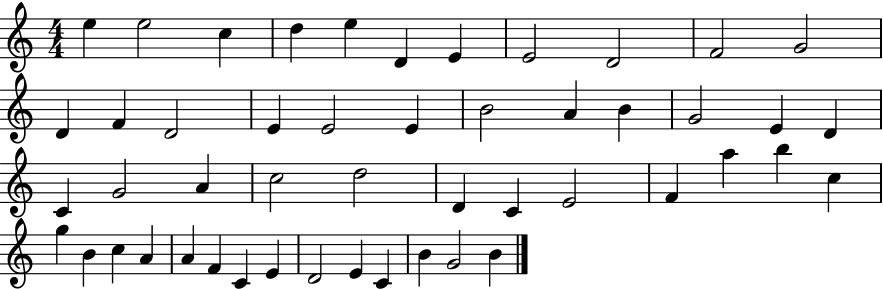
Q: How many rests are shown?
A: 0